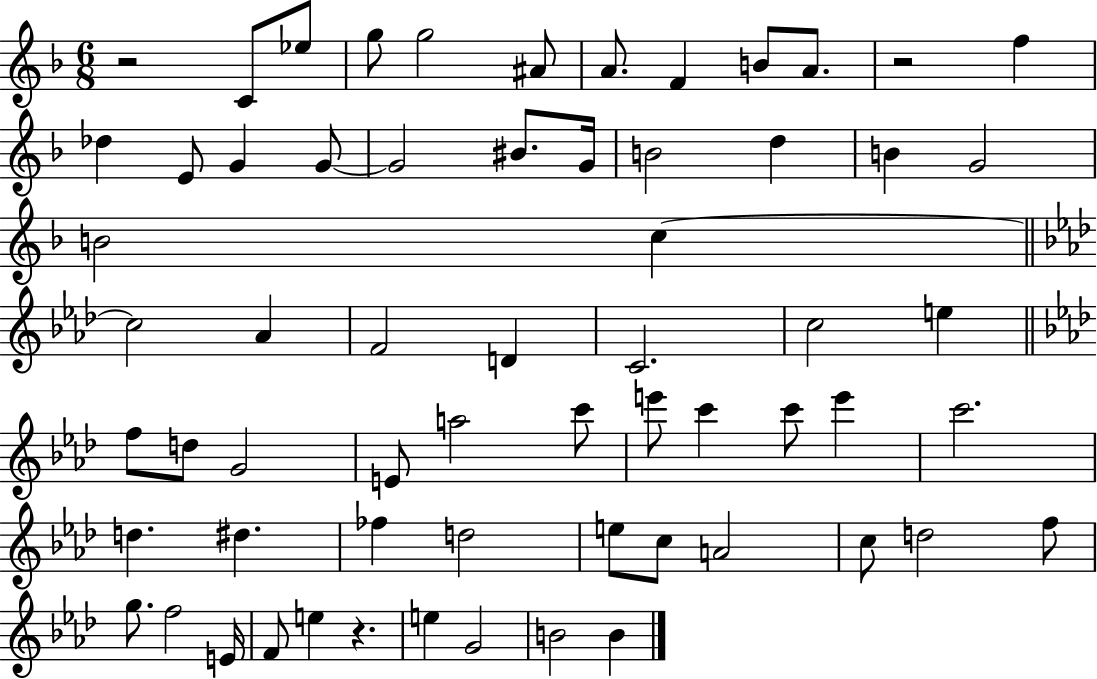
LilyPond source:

{
  \clef treble
  \numericTimeSignature
  \time 6/8
  \key f \major
  r2 c'8 ees''8 | g''8 g''2 ais'8 | a'8. f'4 b'8 a'8. | r2 f''4 | \break des''4 e'8 g'4 g'8~ | g'2 bis'8. g'16 | b'2 d''4 | b'4 g'2 | \break b'2 c''4~ | \bar "||" \break \key aes \major c''2 aes'4 | f'2 d'4 | c'2. | c''2 e''4 | \break \bar "||" \break \key f \minor f''8 d''8 g'2 | e'8 a''2 c'''8 | e'''8 c'''4 c'''8 e'''4 | c'''2. | \break d''4. dis''4. | fes''4 d''2 | e''8 c''8 a'2 | c''8 d''2 f''8 | \break g''8. f''2 e'16 | f'8 e''4 r4. | e''4 g'2 | b'2 b'4 | \break \bar "|."
}